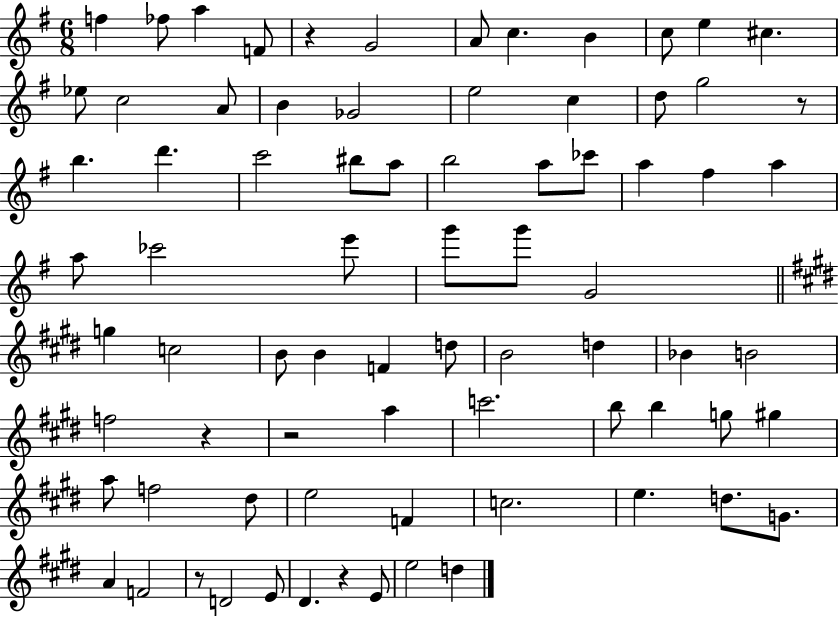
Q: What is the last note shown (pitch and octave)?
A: D5